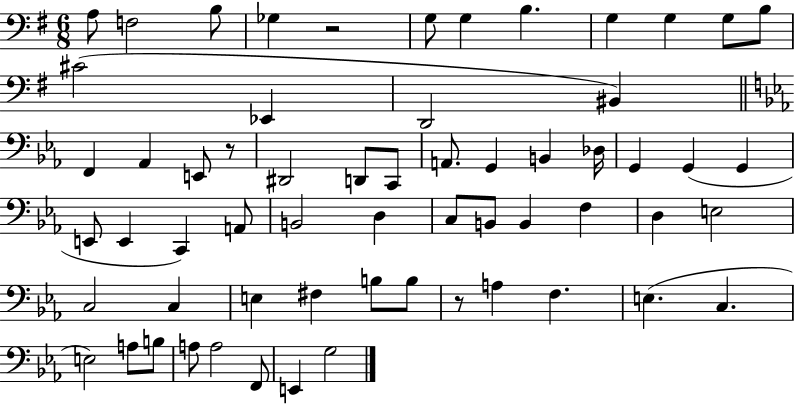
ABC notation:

X:1
T:
M:6/8
L:1/8
K:G clef=bass
A, =F,4 B, | _G,2 z4 | G, G,2 B,3 | G,2 G,2 G, B, |
(^C4 _E,,2 | D,,4 ^B,,2) ||
K:Eb clef=bass
F,,2 A,,2 =E,, z | ^D,,4 =D,, C,, | =A,,3/2 G,,2 =B,,2 _D,/2 | G,,2 (G,,2 G,,2 |
=E,, =E,,2 C,,2) =A,, | =B,,4 D,2 | C, =B,, =B,,2 F,2 | D,2 =E,4 |
C,4 C,2 | =E,2 ^F,2 =B, =B, | z =A,2 F,3 | (=E,3 C,3 |
=E,4) =A, =B, | =A, =A,4 F,, | =E,,2 G,4 |]